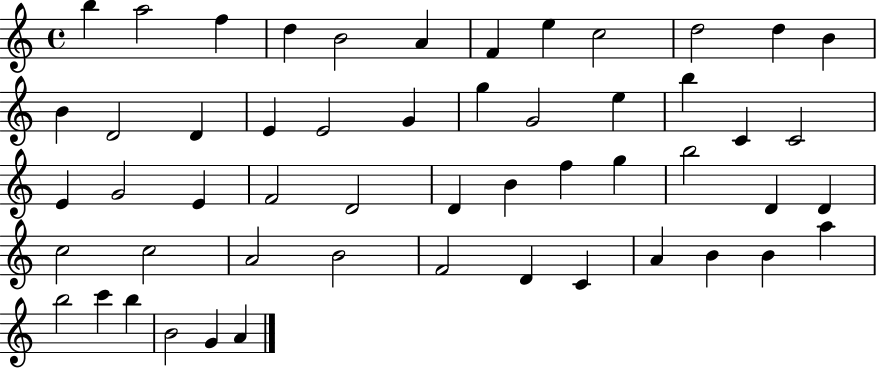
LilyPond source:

{
  \clef treble
  \time 4/4
  \defaultTimeSignature
  \key c \major
  b''4 a''2 f''4 | d''4 b'2 a'4 | f'4 e''4 c''2 | d''2 d''4 b'4 | \break b'4 d'2 d'4 | e'4 e'2 g'4 | g''4 g'2 e''4 | b''4 c'4 c'2 | \break e'4 g'2 e'4 | f'2 d'2 | d'4 b'4 f''4 g''4 | b''2 d'4 d'4 | \break c''2 c''2 | a'2 b'2 | f'2 d'4 c'4 | a'4 b'4 b'4 a''4 | \break b''2 c'''4 b''4 | b'2 g'4 a'4 | \bar "|."
}